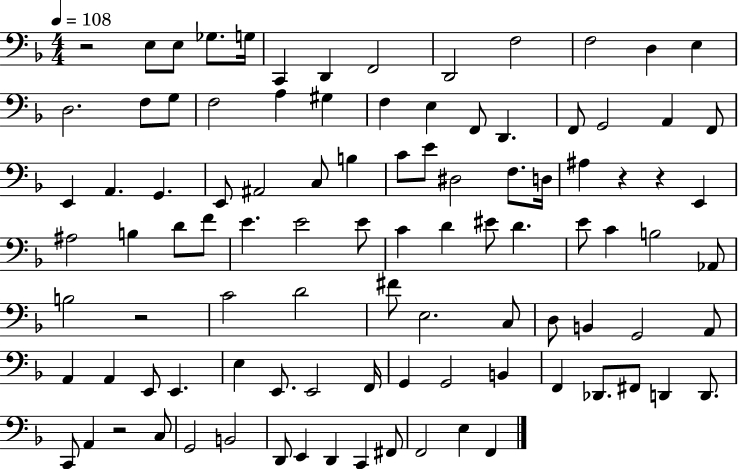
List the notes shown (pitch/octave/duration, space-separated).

R/h E3/e E3/e Gb3/e. G3/s C2/q D2/q F2/h D2/h F3/h F3/h D3/q E3/q D3/h. F3/e G3/e F3/h A3/q G#3/q F3/q E3/q F2/e D2/q. F2/e G2/h A2/q F2/e E2/q A2/q. G2/q. E2/e A#2/h C3/e B3/q C4/e E4/e D#3/h F3/e. D3/s A#3/q R/q R/q E2/q A#3/h B3/q D4/e F4/e E4/q. E4/h E4/e C4/q D4/q E#4/e D4/q. E4/e C4/q B3/h Ab2/e B3/h R/h C4/h D4/h F#4/e E3/h. C3/e D3/e B2/q G2/h A2/e A2/q A2/q E2/e E2/q. E3/q E2/e. E2/h F2/s G2/q G2/h B2/q F2/q Db2/e. F#2/e D2/q D2/e. C2/e A2/q R/h C3/e G2/h B2/h D2/e E2/q D2/q C2/q F#2/e F2/h E3/q F2/q